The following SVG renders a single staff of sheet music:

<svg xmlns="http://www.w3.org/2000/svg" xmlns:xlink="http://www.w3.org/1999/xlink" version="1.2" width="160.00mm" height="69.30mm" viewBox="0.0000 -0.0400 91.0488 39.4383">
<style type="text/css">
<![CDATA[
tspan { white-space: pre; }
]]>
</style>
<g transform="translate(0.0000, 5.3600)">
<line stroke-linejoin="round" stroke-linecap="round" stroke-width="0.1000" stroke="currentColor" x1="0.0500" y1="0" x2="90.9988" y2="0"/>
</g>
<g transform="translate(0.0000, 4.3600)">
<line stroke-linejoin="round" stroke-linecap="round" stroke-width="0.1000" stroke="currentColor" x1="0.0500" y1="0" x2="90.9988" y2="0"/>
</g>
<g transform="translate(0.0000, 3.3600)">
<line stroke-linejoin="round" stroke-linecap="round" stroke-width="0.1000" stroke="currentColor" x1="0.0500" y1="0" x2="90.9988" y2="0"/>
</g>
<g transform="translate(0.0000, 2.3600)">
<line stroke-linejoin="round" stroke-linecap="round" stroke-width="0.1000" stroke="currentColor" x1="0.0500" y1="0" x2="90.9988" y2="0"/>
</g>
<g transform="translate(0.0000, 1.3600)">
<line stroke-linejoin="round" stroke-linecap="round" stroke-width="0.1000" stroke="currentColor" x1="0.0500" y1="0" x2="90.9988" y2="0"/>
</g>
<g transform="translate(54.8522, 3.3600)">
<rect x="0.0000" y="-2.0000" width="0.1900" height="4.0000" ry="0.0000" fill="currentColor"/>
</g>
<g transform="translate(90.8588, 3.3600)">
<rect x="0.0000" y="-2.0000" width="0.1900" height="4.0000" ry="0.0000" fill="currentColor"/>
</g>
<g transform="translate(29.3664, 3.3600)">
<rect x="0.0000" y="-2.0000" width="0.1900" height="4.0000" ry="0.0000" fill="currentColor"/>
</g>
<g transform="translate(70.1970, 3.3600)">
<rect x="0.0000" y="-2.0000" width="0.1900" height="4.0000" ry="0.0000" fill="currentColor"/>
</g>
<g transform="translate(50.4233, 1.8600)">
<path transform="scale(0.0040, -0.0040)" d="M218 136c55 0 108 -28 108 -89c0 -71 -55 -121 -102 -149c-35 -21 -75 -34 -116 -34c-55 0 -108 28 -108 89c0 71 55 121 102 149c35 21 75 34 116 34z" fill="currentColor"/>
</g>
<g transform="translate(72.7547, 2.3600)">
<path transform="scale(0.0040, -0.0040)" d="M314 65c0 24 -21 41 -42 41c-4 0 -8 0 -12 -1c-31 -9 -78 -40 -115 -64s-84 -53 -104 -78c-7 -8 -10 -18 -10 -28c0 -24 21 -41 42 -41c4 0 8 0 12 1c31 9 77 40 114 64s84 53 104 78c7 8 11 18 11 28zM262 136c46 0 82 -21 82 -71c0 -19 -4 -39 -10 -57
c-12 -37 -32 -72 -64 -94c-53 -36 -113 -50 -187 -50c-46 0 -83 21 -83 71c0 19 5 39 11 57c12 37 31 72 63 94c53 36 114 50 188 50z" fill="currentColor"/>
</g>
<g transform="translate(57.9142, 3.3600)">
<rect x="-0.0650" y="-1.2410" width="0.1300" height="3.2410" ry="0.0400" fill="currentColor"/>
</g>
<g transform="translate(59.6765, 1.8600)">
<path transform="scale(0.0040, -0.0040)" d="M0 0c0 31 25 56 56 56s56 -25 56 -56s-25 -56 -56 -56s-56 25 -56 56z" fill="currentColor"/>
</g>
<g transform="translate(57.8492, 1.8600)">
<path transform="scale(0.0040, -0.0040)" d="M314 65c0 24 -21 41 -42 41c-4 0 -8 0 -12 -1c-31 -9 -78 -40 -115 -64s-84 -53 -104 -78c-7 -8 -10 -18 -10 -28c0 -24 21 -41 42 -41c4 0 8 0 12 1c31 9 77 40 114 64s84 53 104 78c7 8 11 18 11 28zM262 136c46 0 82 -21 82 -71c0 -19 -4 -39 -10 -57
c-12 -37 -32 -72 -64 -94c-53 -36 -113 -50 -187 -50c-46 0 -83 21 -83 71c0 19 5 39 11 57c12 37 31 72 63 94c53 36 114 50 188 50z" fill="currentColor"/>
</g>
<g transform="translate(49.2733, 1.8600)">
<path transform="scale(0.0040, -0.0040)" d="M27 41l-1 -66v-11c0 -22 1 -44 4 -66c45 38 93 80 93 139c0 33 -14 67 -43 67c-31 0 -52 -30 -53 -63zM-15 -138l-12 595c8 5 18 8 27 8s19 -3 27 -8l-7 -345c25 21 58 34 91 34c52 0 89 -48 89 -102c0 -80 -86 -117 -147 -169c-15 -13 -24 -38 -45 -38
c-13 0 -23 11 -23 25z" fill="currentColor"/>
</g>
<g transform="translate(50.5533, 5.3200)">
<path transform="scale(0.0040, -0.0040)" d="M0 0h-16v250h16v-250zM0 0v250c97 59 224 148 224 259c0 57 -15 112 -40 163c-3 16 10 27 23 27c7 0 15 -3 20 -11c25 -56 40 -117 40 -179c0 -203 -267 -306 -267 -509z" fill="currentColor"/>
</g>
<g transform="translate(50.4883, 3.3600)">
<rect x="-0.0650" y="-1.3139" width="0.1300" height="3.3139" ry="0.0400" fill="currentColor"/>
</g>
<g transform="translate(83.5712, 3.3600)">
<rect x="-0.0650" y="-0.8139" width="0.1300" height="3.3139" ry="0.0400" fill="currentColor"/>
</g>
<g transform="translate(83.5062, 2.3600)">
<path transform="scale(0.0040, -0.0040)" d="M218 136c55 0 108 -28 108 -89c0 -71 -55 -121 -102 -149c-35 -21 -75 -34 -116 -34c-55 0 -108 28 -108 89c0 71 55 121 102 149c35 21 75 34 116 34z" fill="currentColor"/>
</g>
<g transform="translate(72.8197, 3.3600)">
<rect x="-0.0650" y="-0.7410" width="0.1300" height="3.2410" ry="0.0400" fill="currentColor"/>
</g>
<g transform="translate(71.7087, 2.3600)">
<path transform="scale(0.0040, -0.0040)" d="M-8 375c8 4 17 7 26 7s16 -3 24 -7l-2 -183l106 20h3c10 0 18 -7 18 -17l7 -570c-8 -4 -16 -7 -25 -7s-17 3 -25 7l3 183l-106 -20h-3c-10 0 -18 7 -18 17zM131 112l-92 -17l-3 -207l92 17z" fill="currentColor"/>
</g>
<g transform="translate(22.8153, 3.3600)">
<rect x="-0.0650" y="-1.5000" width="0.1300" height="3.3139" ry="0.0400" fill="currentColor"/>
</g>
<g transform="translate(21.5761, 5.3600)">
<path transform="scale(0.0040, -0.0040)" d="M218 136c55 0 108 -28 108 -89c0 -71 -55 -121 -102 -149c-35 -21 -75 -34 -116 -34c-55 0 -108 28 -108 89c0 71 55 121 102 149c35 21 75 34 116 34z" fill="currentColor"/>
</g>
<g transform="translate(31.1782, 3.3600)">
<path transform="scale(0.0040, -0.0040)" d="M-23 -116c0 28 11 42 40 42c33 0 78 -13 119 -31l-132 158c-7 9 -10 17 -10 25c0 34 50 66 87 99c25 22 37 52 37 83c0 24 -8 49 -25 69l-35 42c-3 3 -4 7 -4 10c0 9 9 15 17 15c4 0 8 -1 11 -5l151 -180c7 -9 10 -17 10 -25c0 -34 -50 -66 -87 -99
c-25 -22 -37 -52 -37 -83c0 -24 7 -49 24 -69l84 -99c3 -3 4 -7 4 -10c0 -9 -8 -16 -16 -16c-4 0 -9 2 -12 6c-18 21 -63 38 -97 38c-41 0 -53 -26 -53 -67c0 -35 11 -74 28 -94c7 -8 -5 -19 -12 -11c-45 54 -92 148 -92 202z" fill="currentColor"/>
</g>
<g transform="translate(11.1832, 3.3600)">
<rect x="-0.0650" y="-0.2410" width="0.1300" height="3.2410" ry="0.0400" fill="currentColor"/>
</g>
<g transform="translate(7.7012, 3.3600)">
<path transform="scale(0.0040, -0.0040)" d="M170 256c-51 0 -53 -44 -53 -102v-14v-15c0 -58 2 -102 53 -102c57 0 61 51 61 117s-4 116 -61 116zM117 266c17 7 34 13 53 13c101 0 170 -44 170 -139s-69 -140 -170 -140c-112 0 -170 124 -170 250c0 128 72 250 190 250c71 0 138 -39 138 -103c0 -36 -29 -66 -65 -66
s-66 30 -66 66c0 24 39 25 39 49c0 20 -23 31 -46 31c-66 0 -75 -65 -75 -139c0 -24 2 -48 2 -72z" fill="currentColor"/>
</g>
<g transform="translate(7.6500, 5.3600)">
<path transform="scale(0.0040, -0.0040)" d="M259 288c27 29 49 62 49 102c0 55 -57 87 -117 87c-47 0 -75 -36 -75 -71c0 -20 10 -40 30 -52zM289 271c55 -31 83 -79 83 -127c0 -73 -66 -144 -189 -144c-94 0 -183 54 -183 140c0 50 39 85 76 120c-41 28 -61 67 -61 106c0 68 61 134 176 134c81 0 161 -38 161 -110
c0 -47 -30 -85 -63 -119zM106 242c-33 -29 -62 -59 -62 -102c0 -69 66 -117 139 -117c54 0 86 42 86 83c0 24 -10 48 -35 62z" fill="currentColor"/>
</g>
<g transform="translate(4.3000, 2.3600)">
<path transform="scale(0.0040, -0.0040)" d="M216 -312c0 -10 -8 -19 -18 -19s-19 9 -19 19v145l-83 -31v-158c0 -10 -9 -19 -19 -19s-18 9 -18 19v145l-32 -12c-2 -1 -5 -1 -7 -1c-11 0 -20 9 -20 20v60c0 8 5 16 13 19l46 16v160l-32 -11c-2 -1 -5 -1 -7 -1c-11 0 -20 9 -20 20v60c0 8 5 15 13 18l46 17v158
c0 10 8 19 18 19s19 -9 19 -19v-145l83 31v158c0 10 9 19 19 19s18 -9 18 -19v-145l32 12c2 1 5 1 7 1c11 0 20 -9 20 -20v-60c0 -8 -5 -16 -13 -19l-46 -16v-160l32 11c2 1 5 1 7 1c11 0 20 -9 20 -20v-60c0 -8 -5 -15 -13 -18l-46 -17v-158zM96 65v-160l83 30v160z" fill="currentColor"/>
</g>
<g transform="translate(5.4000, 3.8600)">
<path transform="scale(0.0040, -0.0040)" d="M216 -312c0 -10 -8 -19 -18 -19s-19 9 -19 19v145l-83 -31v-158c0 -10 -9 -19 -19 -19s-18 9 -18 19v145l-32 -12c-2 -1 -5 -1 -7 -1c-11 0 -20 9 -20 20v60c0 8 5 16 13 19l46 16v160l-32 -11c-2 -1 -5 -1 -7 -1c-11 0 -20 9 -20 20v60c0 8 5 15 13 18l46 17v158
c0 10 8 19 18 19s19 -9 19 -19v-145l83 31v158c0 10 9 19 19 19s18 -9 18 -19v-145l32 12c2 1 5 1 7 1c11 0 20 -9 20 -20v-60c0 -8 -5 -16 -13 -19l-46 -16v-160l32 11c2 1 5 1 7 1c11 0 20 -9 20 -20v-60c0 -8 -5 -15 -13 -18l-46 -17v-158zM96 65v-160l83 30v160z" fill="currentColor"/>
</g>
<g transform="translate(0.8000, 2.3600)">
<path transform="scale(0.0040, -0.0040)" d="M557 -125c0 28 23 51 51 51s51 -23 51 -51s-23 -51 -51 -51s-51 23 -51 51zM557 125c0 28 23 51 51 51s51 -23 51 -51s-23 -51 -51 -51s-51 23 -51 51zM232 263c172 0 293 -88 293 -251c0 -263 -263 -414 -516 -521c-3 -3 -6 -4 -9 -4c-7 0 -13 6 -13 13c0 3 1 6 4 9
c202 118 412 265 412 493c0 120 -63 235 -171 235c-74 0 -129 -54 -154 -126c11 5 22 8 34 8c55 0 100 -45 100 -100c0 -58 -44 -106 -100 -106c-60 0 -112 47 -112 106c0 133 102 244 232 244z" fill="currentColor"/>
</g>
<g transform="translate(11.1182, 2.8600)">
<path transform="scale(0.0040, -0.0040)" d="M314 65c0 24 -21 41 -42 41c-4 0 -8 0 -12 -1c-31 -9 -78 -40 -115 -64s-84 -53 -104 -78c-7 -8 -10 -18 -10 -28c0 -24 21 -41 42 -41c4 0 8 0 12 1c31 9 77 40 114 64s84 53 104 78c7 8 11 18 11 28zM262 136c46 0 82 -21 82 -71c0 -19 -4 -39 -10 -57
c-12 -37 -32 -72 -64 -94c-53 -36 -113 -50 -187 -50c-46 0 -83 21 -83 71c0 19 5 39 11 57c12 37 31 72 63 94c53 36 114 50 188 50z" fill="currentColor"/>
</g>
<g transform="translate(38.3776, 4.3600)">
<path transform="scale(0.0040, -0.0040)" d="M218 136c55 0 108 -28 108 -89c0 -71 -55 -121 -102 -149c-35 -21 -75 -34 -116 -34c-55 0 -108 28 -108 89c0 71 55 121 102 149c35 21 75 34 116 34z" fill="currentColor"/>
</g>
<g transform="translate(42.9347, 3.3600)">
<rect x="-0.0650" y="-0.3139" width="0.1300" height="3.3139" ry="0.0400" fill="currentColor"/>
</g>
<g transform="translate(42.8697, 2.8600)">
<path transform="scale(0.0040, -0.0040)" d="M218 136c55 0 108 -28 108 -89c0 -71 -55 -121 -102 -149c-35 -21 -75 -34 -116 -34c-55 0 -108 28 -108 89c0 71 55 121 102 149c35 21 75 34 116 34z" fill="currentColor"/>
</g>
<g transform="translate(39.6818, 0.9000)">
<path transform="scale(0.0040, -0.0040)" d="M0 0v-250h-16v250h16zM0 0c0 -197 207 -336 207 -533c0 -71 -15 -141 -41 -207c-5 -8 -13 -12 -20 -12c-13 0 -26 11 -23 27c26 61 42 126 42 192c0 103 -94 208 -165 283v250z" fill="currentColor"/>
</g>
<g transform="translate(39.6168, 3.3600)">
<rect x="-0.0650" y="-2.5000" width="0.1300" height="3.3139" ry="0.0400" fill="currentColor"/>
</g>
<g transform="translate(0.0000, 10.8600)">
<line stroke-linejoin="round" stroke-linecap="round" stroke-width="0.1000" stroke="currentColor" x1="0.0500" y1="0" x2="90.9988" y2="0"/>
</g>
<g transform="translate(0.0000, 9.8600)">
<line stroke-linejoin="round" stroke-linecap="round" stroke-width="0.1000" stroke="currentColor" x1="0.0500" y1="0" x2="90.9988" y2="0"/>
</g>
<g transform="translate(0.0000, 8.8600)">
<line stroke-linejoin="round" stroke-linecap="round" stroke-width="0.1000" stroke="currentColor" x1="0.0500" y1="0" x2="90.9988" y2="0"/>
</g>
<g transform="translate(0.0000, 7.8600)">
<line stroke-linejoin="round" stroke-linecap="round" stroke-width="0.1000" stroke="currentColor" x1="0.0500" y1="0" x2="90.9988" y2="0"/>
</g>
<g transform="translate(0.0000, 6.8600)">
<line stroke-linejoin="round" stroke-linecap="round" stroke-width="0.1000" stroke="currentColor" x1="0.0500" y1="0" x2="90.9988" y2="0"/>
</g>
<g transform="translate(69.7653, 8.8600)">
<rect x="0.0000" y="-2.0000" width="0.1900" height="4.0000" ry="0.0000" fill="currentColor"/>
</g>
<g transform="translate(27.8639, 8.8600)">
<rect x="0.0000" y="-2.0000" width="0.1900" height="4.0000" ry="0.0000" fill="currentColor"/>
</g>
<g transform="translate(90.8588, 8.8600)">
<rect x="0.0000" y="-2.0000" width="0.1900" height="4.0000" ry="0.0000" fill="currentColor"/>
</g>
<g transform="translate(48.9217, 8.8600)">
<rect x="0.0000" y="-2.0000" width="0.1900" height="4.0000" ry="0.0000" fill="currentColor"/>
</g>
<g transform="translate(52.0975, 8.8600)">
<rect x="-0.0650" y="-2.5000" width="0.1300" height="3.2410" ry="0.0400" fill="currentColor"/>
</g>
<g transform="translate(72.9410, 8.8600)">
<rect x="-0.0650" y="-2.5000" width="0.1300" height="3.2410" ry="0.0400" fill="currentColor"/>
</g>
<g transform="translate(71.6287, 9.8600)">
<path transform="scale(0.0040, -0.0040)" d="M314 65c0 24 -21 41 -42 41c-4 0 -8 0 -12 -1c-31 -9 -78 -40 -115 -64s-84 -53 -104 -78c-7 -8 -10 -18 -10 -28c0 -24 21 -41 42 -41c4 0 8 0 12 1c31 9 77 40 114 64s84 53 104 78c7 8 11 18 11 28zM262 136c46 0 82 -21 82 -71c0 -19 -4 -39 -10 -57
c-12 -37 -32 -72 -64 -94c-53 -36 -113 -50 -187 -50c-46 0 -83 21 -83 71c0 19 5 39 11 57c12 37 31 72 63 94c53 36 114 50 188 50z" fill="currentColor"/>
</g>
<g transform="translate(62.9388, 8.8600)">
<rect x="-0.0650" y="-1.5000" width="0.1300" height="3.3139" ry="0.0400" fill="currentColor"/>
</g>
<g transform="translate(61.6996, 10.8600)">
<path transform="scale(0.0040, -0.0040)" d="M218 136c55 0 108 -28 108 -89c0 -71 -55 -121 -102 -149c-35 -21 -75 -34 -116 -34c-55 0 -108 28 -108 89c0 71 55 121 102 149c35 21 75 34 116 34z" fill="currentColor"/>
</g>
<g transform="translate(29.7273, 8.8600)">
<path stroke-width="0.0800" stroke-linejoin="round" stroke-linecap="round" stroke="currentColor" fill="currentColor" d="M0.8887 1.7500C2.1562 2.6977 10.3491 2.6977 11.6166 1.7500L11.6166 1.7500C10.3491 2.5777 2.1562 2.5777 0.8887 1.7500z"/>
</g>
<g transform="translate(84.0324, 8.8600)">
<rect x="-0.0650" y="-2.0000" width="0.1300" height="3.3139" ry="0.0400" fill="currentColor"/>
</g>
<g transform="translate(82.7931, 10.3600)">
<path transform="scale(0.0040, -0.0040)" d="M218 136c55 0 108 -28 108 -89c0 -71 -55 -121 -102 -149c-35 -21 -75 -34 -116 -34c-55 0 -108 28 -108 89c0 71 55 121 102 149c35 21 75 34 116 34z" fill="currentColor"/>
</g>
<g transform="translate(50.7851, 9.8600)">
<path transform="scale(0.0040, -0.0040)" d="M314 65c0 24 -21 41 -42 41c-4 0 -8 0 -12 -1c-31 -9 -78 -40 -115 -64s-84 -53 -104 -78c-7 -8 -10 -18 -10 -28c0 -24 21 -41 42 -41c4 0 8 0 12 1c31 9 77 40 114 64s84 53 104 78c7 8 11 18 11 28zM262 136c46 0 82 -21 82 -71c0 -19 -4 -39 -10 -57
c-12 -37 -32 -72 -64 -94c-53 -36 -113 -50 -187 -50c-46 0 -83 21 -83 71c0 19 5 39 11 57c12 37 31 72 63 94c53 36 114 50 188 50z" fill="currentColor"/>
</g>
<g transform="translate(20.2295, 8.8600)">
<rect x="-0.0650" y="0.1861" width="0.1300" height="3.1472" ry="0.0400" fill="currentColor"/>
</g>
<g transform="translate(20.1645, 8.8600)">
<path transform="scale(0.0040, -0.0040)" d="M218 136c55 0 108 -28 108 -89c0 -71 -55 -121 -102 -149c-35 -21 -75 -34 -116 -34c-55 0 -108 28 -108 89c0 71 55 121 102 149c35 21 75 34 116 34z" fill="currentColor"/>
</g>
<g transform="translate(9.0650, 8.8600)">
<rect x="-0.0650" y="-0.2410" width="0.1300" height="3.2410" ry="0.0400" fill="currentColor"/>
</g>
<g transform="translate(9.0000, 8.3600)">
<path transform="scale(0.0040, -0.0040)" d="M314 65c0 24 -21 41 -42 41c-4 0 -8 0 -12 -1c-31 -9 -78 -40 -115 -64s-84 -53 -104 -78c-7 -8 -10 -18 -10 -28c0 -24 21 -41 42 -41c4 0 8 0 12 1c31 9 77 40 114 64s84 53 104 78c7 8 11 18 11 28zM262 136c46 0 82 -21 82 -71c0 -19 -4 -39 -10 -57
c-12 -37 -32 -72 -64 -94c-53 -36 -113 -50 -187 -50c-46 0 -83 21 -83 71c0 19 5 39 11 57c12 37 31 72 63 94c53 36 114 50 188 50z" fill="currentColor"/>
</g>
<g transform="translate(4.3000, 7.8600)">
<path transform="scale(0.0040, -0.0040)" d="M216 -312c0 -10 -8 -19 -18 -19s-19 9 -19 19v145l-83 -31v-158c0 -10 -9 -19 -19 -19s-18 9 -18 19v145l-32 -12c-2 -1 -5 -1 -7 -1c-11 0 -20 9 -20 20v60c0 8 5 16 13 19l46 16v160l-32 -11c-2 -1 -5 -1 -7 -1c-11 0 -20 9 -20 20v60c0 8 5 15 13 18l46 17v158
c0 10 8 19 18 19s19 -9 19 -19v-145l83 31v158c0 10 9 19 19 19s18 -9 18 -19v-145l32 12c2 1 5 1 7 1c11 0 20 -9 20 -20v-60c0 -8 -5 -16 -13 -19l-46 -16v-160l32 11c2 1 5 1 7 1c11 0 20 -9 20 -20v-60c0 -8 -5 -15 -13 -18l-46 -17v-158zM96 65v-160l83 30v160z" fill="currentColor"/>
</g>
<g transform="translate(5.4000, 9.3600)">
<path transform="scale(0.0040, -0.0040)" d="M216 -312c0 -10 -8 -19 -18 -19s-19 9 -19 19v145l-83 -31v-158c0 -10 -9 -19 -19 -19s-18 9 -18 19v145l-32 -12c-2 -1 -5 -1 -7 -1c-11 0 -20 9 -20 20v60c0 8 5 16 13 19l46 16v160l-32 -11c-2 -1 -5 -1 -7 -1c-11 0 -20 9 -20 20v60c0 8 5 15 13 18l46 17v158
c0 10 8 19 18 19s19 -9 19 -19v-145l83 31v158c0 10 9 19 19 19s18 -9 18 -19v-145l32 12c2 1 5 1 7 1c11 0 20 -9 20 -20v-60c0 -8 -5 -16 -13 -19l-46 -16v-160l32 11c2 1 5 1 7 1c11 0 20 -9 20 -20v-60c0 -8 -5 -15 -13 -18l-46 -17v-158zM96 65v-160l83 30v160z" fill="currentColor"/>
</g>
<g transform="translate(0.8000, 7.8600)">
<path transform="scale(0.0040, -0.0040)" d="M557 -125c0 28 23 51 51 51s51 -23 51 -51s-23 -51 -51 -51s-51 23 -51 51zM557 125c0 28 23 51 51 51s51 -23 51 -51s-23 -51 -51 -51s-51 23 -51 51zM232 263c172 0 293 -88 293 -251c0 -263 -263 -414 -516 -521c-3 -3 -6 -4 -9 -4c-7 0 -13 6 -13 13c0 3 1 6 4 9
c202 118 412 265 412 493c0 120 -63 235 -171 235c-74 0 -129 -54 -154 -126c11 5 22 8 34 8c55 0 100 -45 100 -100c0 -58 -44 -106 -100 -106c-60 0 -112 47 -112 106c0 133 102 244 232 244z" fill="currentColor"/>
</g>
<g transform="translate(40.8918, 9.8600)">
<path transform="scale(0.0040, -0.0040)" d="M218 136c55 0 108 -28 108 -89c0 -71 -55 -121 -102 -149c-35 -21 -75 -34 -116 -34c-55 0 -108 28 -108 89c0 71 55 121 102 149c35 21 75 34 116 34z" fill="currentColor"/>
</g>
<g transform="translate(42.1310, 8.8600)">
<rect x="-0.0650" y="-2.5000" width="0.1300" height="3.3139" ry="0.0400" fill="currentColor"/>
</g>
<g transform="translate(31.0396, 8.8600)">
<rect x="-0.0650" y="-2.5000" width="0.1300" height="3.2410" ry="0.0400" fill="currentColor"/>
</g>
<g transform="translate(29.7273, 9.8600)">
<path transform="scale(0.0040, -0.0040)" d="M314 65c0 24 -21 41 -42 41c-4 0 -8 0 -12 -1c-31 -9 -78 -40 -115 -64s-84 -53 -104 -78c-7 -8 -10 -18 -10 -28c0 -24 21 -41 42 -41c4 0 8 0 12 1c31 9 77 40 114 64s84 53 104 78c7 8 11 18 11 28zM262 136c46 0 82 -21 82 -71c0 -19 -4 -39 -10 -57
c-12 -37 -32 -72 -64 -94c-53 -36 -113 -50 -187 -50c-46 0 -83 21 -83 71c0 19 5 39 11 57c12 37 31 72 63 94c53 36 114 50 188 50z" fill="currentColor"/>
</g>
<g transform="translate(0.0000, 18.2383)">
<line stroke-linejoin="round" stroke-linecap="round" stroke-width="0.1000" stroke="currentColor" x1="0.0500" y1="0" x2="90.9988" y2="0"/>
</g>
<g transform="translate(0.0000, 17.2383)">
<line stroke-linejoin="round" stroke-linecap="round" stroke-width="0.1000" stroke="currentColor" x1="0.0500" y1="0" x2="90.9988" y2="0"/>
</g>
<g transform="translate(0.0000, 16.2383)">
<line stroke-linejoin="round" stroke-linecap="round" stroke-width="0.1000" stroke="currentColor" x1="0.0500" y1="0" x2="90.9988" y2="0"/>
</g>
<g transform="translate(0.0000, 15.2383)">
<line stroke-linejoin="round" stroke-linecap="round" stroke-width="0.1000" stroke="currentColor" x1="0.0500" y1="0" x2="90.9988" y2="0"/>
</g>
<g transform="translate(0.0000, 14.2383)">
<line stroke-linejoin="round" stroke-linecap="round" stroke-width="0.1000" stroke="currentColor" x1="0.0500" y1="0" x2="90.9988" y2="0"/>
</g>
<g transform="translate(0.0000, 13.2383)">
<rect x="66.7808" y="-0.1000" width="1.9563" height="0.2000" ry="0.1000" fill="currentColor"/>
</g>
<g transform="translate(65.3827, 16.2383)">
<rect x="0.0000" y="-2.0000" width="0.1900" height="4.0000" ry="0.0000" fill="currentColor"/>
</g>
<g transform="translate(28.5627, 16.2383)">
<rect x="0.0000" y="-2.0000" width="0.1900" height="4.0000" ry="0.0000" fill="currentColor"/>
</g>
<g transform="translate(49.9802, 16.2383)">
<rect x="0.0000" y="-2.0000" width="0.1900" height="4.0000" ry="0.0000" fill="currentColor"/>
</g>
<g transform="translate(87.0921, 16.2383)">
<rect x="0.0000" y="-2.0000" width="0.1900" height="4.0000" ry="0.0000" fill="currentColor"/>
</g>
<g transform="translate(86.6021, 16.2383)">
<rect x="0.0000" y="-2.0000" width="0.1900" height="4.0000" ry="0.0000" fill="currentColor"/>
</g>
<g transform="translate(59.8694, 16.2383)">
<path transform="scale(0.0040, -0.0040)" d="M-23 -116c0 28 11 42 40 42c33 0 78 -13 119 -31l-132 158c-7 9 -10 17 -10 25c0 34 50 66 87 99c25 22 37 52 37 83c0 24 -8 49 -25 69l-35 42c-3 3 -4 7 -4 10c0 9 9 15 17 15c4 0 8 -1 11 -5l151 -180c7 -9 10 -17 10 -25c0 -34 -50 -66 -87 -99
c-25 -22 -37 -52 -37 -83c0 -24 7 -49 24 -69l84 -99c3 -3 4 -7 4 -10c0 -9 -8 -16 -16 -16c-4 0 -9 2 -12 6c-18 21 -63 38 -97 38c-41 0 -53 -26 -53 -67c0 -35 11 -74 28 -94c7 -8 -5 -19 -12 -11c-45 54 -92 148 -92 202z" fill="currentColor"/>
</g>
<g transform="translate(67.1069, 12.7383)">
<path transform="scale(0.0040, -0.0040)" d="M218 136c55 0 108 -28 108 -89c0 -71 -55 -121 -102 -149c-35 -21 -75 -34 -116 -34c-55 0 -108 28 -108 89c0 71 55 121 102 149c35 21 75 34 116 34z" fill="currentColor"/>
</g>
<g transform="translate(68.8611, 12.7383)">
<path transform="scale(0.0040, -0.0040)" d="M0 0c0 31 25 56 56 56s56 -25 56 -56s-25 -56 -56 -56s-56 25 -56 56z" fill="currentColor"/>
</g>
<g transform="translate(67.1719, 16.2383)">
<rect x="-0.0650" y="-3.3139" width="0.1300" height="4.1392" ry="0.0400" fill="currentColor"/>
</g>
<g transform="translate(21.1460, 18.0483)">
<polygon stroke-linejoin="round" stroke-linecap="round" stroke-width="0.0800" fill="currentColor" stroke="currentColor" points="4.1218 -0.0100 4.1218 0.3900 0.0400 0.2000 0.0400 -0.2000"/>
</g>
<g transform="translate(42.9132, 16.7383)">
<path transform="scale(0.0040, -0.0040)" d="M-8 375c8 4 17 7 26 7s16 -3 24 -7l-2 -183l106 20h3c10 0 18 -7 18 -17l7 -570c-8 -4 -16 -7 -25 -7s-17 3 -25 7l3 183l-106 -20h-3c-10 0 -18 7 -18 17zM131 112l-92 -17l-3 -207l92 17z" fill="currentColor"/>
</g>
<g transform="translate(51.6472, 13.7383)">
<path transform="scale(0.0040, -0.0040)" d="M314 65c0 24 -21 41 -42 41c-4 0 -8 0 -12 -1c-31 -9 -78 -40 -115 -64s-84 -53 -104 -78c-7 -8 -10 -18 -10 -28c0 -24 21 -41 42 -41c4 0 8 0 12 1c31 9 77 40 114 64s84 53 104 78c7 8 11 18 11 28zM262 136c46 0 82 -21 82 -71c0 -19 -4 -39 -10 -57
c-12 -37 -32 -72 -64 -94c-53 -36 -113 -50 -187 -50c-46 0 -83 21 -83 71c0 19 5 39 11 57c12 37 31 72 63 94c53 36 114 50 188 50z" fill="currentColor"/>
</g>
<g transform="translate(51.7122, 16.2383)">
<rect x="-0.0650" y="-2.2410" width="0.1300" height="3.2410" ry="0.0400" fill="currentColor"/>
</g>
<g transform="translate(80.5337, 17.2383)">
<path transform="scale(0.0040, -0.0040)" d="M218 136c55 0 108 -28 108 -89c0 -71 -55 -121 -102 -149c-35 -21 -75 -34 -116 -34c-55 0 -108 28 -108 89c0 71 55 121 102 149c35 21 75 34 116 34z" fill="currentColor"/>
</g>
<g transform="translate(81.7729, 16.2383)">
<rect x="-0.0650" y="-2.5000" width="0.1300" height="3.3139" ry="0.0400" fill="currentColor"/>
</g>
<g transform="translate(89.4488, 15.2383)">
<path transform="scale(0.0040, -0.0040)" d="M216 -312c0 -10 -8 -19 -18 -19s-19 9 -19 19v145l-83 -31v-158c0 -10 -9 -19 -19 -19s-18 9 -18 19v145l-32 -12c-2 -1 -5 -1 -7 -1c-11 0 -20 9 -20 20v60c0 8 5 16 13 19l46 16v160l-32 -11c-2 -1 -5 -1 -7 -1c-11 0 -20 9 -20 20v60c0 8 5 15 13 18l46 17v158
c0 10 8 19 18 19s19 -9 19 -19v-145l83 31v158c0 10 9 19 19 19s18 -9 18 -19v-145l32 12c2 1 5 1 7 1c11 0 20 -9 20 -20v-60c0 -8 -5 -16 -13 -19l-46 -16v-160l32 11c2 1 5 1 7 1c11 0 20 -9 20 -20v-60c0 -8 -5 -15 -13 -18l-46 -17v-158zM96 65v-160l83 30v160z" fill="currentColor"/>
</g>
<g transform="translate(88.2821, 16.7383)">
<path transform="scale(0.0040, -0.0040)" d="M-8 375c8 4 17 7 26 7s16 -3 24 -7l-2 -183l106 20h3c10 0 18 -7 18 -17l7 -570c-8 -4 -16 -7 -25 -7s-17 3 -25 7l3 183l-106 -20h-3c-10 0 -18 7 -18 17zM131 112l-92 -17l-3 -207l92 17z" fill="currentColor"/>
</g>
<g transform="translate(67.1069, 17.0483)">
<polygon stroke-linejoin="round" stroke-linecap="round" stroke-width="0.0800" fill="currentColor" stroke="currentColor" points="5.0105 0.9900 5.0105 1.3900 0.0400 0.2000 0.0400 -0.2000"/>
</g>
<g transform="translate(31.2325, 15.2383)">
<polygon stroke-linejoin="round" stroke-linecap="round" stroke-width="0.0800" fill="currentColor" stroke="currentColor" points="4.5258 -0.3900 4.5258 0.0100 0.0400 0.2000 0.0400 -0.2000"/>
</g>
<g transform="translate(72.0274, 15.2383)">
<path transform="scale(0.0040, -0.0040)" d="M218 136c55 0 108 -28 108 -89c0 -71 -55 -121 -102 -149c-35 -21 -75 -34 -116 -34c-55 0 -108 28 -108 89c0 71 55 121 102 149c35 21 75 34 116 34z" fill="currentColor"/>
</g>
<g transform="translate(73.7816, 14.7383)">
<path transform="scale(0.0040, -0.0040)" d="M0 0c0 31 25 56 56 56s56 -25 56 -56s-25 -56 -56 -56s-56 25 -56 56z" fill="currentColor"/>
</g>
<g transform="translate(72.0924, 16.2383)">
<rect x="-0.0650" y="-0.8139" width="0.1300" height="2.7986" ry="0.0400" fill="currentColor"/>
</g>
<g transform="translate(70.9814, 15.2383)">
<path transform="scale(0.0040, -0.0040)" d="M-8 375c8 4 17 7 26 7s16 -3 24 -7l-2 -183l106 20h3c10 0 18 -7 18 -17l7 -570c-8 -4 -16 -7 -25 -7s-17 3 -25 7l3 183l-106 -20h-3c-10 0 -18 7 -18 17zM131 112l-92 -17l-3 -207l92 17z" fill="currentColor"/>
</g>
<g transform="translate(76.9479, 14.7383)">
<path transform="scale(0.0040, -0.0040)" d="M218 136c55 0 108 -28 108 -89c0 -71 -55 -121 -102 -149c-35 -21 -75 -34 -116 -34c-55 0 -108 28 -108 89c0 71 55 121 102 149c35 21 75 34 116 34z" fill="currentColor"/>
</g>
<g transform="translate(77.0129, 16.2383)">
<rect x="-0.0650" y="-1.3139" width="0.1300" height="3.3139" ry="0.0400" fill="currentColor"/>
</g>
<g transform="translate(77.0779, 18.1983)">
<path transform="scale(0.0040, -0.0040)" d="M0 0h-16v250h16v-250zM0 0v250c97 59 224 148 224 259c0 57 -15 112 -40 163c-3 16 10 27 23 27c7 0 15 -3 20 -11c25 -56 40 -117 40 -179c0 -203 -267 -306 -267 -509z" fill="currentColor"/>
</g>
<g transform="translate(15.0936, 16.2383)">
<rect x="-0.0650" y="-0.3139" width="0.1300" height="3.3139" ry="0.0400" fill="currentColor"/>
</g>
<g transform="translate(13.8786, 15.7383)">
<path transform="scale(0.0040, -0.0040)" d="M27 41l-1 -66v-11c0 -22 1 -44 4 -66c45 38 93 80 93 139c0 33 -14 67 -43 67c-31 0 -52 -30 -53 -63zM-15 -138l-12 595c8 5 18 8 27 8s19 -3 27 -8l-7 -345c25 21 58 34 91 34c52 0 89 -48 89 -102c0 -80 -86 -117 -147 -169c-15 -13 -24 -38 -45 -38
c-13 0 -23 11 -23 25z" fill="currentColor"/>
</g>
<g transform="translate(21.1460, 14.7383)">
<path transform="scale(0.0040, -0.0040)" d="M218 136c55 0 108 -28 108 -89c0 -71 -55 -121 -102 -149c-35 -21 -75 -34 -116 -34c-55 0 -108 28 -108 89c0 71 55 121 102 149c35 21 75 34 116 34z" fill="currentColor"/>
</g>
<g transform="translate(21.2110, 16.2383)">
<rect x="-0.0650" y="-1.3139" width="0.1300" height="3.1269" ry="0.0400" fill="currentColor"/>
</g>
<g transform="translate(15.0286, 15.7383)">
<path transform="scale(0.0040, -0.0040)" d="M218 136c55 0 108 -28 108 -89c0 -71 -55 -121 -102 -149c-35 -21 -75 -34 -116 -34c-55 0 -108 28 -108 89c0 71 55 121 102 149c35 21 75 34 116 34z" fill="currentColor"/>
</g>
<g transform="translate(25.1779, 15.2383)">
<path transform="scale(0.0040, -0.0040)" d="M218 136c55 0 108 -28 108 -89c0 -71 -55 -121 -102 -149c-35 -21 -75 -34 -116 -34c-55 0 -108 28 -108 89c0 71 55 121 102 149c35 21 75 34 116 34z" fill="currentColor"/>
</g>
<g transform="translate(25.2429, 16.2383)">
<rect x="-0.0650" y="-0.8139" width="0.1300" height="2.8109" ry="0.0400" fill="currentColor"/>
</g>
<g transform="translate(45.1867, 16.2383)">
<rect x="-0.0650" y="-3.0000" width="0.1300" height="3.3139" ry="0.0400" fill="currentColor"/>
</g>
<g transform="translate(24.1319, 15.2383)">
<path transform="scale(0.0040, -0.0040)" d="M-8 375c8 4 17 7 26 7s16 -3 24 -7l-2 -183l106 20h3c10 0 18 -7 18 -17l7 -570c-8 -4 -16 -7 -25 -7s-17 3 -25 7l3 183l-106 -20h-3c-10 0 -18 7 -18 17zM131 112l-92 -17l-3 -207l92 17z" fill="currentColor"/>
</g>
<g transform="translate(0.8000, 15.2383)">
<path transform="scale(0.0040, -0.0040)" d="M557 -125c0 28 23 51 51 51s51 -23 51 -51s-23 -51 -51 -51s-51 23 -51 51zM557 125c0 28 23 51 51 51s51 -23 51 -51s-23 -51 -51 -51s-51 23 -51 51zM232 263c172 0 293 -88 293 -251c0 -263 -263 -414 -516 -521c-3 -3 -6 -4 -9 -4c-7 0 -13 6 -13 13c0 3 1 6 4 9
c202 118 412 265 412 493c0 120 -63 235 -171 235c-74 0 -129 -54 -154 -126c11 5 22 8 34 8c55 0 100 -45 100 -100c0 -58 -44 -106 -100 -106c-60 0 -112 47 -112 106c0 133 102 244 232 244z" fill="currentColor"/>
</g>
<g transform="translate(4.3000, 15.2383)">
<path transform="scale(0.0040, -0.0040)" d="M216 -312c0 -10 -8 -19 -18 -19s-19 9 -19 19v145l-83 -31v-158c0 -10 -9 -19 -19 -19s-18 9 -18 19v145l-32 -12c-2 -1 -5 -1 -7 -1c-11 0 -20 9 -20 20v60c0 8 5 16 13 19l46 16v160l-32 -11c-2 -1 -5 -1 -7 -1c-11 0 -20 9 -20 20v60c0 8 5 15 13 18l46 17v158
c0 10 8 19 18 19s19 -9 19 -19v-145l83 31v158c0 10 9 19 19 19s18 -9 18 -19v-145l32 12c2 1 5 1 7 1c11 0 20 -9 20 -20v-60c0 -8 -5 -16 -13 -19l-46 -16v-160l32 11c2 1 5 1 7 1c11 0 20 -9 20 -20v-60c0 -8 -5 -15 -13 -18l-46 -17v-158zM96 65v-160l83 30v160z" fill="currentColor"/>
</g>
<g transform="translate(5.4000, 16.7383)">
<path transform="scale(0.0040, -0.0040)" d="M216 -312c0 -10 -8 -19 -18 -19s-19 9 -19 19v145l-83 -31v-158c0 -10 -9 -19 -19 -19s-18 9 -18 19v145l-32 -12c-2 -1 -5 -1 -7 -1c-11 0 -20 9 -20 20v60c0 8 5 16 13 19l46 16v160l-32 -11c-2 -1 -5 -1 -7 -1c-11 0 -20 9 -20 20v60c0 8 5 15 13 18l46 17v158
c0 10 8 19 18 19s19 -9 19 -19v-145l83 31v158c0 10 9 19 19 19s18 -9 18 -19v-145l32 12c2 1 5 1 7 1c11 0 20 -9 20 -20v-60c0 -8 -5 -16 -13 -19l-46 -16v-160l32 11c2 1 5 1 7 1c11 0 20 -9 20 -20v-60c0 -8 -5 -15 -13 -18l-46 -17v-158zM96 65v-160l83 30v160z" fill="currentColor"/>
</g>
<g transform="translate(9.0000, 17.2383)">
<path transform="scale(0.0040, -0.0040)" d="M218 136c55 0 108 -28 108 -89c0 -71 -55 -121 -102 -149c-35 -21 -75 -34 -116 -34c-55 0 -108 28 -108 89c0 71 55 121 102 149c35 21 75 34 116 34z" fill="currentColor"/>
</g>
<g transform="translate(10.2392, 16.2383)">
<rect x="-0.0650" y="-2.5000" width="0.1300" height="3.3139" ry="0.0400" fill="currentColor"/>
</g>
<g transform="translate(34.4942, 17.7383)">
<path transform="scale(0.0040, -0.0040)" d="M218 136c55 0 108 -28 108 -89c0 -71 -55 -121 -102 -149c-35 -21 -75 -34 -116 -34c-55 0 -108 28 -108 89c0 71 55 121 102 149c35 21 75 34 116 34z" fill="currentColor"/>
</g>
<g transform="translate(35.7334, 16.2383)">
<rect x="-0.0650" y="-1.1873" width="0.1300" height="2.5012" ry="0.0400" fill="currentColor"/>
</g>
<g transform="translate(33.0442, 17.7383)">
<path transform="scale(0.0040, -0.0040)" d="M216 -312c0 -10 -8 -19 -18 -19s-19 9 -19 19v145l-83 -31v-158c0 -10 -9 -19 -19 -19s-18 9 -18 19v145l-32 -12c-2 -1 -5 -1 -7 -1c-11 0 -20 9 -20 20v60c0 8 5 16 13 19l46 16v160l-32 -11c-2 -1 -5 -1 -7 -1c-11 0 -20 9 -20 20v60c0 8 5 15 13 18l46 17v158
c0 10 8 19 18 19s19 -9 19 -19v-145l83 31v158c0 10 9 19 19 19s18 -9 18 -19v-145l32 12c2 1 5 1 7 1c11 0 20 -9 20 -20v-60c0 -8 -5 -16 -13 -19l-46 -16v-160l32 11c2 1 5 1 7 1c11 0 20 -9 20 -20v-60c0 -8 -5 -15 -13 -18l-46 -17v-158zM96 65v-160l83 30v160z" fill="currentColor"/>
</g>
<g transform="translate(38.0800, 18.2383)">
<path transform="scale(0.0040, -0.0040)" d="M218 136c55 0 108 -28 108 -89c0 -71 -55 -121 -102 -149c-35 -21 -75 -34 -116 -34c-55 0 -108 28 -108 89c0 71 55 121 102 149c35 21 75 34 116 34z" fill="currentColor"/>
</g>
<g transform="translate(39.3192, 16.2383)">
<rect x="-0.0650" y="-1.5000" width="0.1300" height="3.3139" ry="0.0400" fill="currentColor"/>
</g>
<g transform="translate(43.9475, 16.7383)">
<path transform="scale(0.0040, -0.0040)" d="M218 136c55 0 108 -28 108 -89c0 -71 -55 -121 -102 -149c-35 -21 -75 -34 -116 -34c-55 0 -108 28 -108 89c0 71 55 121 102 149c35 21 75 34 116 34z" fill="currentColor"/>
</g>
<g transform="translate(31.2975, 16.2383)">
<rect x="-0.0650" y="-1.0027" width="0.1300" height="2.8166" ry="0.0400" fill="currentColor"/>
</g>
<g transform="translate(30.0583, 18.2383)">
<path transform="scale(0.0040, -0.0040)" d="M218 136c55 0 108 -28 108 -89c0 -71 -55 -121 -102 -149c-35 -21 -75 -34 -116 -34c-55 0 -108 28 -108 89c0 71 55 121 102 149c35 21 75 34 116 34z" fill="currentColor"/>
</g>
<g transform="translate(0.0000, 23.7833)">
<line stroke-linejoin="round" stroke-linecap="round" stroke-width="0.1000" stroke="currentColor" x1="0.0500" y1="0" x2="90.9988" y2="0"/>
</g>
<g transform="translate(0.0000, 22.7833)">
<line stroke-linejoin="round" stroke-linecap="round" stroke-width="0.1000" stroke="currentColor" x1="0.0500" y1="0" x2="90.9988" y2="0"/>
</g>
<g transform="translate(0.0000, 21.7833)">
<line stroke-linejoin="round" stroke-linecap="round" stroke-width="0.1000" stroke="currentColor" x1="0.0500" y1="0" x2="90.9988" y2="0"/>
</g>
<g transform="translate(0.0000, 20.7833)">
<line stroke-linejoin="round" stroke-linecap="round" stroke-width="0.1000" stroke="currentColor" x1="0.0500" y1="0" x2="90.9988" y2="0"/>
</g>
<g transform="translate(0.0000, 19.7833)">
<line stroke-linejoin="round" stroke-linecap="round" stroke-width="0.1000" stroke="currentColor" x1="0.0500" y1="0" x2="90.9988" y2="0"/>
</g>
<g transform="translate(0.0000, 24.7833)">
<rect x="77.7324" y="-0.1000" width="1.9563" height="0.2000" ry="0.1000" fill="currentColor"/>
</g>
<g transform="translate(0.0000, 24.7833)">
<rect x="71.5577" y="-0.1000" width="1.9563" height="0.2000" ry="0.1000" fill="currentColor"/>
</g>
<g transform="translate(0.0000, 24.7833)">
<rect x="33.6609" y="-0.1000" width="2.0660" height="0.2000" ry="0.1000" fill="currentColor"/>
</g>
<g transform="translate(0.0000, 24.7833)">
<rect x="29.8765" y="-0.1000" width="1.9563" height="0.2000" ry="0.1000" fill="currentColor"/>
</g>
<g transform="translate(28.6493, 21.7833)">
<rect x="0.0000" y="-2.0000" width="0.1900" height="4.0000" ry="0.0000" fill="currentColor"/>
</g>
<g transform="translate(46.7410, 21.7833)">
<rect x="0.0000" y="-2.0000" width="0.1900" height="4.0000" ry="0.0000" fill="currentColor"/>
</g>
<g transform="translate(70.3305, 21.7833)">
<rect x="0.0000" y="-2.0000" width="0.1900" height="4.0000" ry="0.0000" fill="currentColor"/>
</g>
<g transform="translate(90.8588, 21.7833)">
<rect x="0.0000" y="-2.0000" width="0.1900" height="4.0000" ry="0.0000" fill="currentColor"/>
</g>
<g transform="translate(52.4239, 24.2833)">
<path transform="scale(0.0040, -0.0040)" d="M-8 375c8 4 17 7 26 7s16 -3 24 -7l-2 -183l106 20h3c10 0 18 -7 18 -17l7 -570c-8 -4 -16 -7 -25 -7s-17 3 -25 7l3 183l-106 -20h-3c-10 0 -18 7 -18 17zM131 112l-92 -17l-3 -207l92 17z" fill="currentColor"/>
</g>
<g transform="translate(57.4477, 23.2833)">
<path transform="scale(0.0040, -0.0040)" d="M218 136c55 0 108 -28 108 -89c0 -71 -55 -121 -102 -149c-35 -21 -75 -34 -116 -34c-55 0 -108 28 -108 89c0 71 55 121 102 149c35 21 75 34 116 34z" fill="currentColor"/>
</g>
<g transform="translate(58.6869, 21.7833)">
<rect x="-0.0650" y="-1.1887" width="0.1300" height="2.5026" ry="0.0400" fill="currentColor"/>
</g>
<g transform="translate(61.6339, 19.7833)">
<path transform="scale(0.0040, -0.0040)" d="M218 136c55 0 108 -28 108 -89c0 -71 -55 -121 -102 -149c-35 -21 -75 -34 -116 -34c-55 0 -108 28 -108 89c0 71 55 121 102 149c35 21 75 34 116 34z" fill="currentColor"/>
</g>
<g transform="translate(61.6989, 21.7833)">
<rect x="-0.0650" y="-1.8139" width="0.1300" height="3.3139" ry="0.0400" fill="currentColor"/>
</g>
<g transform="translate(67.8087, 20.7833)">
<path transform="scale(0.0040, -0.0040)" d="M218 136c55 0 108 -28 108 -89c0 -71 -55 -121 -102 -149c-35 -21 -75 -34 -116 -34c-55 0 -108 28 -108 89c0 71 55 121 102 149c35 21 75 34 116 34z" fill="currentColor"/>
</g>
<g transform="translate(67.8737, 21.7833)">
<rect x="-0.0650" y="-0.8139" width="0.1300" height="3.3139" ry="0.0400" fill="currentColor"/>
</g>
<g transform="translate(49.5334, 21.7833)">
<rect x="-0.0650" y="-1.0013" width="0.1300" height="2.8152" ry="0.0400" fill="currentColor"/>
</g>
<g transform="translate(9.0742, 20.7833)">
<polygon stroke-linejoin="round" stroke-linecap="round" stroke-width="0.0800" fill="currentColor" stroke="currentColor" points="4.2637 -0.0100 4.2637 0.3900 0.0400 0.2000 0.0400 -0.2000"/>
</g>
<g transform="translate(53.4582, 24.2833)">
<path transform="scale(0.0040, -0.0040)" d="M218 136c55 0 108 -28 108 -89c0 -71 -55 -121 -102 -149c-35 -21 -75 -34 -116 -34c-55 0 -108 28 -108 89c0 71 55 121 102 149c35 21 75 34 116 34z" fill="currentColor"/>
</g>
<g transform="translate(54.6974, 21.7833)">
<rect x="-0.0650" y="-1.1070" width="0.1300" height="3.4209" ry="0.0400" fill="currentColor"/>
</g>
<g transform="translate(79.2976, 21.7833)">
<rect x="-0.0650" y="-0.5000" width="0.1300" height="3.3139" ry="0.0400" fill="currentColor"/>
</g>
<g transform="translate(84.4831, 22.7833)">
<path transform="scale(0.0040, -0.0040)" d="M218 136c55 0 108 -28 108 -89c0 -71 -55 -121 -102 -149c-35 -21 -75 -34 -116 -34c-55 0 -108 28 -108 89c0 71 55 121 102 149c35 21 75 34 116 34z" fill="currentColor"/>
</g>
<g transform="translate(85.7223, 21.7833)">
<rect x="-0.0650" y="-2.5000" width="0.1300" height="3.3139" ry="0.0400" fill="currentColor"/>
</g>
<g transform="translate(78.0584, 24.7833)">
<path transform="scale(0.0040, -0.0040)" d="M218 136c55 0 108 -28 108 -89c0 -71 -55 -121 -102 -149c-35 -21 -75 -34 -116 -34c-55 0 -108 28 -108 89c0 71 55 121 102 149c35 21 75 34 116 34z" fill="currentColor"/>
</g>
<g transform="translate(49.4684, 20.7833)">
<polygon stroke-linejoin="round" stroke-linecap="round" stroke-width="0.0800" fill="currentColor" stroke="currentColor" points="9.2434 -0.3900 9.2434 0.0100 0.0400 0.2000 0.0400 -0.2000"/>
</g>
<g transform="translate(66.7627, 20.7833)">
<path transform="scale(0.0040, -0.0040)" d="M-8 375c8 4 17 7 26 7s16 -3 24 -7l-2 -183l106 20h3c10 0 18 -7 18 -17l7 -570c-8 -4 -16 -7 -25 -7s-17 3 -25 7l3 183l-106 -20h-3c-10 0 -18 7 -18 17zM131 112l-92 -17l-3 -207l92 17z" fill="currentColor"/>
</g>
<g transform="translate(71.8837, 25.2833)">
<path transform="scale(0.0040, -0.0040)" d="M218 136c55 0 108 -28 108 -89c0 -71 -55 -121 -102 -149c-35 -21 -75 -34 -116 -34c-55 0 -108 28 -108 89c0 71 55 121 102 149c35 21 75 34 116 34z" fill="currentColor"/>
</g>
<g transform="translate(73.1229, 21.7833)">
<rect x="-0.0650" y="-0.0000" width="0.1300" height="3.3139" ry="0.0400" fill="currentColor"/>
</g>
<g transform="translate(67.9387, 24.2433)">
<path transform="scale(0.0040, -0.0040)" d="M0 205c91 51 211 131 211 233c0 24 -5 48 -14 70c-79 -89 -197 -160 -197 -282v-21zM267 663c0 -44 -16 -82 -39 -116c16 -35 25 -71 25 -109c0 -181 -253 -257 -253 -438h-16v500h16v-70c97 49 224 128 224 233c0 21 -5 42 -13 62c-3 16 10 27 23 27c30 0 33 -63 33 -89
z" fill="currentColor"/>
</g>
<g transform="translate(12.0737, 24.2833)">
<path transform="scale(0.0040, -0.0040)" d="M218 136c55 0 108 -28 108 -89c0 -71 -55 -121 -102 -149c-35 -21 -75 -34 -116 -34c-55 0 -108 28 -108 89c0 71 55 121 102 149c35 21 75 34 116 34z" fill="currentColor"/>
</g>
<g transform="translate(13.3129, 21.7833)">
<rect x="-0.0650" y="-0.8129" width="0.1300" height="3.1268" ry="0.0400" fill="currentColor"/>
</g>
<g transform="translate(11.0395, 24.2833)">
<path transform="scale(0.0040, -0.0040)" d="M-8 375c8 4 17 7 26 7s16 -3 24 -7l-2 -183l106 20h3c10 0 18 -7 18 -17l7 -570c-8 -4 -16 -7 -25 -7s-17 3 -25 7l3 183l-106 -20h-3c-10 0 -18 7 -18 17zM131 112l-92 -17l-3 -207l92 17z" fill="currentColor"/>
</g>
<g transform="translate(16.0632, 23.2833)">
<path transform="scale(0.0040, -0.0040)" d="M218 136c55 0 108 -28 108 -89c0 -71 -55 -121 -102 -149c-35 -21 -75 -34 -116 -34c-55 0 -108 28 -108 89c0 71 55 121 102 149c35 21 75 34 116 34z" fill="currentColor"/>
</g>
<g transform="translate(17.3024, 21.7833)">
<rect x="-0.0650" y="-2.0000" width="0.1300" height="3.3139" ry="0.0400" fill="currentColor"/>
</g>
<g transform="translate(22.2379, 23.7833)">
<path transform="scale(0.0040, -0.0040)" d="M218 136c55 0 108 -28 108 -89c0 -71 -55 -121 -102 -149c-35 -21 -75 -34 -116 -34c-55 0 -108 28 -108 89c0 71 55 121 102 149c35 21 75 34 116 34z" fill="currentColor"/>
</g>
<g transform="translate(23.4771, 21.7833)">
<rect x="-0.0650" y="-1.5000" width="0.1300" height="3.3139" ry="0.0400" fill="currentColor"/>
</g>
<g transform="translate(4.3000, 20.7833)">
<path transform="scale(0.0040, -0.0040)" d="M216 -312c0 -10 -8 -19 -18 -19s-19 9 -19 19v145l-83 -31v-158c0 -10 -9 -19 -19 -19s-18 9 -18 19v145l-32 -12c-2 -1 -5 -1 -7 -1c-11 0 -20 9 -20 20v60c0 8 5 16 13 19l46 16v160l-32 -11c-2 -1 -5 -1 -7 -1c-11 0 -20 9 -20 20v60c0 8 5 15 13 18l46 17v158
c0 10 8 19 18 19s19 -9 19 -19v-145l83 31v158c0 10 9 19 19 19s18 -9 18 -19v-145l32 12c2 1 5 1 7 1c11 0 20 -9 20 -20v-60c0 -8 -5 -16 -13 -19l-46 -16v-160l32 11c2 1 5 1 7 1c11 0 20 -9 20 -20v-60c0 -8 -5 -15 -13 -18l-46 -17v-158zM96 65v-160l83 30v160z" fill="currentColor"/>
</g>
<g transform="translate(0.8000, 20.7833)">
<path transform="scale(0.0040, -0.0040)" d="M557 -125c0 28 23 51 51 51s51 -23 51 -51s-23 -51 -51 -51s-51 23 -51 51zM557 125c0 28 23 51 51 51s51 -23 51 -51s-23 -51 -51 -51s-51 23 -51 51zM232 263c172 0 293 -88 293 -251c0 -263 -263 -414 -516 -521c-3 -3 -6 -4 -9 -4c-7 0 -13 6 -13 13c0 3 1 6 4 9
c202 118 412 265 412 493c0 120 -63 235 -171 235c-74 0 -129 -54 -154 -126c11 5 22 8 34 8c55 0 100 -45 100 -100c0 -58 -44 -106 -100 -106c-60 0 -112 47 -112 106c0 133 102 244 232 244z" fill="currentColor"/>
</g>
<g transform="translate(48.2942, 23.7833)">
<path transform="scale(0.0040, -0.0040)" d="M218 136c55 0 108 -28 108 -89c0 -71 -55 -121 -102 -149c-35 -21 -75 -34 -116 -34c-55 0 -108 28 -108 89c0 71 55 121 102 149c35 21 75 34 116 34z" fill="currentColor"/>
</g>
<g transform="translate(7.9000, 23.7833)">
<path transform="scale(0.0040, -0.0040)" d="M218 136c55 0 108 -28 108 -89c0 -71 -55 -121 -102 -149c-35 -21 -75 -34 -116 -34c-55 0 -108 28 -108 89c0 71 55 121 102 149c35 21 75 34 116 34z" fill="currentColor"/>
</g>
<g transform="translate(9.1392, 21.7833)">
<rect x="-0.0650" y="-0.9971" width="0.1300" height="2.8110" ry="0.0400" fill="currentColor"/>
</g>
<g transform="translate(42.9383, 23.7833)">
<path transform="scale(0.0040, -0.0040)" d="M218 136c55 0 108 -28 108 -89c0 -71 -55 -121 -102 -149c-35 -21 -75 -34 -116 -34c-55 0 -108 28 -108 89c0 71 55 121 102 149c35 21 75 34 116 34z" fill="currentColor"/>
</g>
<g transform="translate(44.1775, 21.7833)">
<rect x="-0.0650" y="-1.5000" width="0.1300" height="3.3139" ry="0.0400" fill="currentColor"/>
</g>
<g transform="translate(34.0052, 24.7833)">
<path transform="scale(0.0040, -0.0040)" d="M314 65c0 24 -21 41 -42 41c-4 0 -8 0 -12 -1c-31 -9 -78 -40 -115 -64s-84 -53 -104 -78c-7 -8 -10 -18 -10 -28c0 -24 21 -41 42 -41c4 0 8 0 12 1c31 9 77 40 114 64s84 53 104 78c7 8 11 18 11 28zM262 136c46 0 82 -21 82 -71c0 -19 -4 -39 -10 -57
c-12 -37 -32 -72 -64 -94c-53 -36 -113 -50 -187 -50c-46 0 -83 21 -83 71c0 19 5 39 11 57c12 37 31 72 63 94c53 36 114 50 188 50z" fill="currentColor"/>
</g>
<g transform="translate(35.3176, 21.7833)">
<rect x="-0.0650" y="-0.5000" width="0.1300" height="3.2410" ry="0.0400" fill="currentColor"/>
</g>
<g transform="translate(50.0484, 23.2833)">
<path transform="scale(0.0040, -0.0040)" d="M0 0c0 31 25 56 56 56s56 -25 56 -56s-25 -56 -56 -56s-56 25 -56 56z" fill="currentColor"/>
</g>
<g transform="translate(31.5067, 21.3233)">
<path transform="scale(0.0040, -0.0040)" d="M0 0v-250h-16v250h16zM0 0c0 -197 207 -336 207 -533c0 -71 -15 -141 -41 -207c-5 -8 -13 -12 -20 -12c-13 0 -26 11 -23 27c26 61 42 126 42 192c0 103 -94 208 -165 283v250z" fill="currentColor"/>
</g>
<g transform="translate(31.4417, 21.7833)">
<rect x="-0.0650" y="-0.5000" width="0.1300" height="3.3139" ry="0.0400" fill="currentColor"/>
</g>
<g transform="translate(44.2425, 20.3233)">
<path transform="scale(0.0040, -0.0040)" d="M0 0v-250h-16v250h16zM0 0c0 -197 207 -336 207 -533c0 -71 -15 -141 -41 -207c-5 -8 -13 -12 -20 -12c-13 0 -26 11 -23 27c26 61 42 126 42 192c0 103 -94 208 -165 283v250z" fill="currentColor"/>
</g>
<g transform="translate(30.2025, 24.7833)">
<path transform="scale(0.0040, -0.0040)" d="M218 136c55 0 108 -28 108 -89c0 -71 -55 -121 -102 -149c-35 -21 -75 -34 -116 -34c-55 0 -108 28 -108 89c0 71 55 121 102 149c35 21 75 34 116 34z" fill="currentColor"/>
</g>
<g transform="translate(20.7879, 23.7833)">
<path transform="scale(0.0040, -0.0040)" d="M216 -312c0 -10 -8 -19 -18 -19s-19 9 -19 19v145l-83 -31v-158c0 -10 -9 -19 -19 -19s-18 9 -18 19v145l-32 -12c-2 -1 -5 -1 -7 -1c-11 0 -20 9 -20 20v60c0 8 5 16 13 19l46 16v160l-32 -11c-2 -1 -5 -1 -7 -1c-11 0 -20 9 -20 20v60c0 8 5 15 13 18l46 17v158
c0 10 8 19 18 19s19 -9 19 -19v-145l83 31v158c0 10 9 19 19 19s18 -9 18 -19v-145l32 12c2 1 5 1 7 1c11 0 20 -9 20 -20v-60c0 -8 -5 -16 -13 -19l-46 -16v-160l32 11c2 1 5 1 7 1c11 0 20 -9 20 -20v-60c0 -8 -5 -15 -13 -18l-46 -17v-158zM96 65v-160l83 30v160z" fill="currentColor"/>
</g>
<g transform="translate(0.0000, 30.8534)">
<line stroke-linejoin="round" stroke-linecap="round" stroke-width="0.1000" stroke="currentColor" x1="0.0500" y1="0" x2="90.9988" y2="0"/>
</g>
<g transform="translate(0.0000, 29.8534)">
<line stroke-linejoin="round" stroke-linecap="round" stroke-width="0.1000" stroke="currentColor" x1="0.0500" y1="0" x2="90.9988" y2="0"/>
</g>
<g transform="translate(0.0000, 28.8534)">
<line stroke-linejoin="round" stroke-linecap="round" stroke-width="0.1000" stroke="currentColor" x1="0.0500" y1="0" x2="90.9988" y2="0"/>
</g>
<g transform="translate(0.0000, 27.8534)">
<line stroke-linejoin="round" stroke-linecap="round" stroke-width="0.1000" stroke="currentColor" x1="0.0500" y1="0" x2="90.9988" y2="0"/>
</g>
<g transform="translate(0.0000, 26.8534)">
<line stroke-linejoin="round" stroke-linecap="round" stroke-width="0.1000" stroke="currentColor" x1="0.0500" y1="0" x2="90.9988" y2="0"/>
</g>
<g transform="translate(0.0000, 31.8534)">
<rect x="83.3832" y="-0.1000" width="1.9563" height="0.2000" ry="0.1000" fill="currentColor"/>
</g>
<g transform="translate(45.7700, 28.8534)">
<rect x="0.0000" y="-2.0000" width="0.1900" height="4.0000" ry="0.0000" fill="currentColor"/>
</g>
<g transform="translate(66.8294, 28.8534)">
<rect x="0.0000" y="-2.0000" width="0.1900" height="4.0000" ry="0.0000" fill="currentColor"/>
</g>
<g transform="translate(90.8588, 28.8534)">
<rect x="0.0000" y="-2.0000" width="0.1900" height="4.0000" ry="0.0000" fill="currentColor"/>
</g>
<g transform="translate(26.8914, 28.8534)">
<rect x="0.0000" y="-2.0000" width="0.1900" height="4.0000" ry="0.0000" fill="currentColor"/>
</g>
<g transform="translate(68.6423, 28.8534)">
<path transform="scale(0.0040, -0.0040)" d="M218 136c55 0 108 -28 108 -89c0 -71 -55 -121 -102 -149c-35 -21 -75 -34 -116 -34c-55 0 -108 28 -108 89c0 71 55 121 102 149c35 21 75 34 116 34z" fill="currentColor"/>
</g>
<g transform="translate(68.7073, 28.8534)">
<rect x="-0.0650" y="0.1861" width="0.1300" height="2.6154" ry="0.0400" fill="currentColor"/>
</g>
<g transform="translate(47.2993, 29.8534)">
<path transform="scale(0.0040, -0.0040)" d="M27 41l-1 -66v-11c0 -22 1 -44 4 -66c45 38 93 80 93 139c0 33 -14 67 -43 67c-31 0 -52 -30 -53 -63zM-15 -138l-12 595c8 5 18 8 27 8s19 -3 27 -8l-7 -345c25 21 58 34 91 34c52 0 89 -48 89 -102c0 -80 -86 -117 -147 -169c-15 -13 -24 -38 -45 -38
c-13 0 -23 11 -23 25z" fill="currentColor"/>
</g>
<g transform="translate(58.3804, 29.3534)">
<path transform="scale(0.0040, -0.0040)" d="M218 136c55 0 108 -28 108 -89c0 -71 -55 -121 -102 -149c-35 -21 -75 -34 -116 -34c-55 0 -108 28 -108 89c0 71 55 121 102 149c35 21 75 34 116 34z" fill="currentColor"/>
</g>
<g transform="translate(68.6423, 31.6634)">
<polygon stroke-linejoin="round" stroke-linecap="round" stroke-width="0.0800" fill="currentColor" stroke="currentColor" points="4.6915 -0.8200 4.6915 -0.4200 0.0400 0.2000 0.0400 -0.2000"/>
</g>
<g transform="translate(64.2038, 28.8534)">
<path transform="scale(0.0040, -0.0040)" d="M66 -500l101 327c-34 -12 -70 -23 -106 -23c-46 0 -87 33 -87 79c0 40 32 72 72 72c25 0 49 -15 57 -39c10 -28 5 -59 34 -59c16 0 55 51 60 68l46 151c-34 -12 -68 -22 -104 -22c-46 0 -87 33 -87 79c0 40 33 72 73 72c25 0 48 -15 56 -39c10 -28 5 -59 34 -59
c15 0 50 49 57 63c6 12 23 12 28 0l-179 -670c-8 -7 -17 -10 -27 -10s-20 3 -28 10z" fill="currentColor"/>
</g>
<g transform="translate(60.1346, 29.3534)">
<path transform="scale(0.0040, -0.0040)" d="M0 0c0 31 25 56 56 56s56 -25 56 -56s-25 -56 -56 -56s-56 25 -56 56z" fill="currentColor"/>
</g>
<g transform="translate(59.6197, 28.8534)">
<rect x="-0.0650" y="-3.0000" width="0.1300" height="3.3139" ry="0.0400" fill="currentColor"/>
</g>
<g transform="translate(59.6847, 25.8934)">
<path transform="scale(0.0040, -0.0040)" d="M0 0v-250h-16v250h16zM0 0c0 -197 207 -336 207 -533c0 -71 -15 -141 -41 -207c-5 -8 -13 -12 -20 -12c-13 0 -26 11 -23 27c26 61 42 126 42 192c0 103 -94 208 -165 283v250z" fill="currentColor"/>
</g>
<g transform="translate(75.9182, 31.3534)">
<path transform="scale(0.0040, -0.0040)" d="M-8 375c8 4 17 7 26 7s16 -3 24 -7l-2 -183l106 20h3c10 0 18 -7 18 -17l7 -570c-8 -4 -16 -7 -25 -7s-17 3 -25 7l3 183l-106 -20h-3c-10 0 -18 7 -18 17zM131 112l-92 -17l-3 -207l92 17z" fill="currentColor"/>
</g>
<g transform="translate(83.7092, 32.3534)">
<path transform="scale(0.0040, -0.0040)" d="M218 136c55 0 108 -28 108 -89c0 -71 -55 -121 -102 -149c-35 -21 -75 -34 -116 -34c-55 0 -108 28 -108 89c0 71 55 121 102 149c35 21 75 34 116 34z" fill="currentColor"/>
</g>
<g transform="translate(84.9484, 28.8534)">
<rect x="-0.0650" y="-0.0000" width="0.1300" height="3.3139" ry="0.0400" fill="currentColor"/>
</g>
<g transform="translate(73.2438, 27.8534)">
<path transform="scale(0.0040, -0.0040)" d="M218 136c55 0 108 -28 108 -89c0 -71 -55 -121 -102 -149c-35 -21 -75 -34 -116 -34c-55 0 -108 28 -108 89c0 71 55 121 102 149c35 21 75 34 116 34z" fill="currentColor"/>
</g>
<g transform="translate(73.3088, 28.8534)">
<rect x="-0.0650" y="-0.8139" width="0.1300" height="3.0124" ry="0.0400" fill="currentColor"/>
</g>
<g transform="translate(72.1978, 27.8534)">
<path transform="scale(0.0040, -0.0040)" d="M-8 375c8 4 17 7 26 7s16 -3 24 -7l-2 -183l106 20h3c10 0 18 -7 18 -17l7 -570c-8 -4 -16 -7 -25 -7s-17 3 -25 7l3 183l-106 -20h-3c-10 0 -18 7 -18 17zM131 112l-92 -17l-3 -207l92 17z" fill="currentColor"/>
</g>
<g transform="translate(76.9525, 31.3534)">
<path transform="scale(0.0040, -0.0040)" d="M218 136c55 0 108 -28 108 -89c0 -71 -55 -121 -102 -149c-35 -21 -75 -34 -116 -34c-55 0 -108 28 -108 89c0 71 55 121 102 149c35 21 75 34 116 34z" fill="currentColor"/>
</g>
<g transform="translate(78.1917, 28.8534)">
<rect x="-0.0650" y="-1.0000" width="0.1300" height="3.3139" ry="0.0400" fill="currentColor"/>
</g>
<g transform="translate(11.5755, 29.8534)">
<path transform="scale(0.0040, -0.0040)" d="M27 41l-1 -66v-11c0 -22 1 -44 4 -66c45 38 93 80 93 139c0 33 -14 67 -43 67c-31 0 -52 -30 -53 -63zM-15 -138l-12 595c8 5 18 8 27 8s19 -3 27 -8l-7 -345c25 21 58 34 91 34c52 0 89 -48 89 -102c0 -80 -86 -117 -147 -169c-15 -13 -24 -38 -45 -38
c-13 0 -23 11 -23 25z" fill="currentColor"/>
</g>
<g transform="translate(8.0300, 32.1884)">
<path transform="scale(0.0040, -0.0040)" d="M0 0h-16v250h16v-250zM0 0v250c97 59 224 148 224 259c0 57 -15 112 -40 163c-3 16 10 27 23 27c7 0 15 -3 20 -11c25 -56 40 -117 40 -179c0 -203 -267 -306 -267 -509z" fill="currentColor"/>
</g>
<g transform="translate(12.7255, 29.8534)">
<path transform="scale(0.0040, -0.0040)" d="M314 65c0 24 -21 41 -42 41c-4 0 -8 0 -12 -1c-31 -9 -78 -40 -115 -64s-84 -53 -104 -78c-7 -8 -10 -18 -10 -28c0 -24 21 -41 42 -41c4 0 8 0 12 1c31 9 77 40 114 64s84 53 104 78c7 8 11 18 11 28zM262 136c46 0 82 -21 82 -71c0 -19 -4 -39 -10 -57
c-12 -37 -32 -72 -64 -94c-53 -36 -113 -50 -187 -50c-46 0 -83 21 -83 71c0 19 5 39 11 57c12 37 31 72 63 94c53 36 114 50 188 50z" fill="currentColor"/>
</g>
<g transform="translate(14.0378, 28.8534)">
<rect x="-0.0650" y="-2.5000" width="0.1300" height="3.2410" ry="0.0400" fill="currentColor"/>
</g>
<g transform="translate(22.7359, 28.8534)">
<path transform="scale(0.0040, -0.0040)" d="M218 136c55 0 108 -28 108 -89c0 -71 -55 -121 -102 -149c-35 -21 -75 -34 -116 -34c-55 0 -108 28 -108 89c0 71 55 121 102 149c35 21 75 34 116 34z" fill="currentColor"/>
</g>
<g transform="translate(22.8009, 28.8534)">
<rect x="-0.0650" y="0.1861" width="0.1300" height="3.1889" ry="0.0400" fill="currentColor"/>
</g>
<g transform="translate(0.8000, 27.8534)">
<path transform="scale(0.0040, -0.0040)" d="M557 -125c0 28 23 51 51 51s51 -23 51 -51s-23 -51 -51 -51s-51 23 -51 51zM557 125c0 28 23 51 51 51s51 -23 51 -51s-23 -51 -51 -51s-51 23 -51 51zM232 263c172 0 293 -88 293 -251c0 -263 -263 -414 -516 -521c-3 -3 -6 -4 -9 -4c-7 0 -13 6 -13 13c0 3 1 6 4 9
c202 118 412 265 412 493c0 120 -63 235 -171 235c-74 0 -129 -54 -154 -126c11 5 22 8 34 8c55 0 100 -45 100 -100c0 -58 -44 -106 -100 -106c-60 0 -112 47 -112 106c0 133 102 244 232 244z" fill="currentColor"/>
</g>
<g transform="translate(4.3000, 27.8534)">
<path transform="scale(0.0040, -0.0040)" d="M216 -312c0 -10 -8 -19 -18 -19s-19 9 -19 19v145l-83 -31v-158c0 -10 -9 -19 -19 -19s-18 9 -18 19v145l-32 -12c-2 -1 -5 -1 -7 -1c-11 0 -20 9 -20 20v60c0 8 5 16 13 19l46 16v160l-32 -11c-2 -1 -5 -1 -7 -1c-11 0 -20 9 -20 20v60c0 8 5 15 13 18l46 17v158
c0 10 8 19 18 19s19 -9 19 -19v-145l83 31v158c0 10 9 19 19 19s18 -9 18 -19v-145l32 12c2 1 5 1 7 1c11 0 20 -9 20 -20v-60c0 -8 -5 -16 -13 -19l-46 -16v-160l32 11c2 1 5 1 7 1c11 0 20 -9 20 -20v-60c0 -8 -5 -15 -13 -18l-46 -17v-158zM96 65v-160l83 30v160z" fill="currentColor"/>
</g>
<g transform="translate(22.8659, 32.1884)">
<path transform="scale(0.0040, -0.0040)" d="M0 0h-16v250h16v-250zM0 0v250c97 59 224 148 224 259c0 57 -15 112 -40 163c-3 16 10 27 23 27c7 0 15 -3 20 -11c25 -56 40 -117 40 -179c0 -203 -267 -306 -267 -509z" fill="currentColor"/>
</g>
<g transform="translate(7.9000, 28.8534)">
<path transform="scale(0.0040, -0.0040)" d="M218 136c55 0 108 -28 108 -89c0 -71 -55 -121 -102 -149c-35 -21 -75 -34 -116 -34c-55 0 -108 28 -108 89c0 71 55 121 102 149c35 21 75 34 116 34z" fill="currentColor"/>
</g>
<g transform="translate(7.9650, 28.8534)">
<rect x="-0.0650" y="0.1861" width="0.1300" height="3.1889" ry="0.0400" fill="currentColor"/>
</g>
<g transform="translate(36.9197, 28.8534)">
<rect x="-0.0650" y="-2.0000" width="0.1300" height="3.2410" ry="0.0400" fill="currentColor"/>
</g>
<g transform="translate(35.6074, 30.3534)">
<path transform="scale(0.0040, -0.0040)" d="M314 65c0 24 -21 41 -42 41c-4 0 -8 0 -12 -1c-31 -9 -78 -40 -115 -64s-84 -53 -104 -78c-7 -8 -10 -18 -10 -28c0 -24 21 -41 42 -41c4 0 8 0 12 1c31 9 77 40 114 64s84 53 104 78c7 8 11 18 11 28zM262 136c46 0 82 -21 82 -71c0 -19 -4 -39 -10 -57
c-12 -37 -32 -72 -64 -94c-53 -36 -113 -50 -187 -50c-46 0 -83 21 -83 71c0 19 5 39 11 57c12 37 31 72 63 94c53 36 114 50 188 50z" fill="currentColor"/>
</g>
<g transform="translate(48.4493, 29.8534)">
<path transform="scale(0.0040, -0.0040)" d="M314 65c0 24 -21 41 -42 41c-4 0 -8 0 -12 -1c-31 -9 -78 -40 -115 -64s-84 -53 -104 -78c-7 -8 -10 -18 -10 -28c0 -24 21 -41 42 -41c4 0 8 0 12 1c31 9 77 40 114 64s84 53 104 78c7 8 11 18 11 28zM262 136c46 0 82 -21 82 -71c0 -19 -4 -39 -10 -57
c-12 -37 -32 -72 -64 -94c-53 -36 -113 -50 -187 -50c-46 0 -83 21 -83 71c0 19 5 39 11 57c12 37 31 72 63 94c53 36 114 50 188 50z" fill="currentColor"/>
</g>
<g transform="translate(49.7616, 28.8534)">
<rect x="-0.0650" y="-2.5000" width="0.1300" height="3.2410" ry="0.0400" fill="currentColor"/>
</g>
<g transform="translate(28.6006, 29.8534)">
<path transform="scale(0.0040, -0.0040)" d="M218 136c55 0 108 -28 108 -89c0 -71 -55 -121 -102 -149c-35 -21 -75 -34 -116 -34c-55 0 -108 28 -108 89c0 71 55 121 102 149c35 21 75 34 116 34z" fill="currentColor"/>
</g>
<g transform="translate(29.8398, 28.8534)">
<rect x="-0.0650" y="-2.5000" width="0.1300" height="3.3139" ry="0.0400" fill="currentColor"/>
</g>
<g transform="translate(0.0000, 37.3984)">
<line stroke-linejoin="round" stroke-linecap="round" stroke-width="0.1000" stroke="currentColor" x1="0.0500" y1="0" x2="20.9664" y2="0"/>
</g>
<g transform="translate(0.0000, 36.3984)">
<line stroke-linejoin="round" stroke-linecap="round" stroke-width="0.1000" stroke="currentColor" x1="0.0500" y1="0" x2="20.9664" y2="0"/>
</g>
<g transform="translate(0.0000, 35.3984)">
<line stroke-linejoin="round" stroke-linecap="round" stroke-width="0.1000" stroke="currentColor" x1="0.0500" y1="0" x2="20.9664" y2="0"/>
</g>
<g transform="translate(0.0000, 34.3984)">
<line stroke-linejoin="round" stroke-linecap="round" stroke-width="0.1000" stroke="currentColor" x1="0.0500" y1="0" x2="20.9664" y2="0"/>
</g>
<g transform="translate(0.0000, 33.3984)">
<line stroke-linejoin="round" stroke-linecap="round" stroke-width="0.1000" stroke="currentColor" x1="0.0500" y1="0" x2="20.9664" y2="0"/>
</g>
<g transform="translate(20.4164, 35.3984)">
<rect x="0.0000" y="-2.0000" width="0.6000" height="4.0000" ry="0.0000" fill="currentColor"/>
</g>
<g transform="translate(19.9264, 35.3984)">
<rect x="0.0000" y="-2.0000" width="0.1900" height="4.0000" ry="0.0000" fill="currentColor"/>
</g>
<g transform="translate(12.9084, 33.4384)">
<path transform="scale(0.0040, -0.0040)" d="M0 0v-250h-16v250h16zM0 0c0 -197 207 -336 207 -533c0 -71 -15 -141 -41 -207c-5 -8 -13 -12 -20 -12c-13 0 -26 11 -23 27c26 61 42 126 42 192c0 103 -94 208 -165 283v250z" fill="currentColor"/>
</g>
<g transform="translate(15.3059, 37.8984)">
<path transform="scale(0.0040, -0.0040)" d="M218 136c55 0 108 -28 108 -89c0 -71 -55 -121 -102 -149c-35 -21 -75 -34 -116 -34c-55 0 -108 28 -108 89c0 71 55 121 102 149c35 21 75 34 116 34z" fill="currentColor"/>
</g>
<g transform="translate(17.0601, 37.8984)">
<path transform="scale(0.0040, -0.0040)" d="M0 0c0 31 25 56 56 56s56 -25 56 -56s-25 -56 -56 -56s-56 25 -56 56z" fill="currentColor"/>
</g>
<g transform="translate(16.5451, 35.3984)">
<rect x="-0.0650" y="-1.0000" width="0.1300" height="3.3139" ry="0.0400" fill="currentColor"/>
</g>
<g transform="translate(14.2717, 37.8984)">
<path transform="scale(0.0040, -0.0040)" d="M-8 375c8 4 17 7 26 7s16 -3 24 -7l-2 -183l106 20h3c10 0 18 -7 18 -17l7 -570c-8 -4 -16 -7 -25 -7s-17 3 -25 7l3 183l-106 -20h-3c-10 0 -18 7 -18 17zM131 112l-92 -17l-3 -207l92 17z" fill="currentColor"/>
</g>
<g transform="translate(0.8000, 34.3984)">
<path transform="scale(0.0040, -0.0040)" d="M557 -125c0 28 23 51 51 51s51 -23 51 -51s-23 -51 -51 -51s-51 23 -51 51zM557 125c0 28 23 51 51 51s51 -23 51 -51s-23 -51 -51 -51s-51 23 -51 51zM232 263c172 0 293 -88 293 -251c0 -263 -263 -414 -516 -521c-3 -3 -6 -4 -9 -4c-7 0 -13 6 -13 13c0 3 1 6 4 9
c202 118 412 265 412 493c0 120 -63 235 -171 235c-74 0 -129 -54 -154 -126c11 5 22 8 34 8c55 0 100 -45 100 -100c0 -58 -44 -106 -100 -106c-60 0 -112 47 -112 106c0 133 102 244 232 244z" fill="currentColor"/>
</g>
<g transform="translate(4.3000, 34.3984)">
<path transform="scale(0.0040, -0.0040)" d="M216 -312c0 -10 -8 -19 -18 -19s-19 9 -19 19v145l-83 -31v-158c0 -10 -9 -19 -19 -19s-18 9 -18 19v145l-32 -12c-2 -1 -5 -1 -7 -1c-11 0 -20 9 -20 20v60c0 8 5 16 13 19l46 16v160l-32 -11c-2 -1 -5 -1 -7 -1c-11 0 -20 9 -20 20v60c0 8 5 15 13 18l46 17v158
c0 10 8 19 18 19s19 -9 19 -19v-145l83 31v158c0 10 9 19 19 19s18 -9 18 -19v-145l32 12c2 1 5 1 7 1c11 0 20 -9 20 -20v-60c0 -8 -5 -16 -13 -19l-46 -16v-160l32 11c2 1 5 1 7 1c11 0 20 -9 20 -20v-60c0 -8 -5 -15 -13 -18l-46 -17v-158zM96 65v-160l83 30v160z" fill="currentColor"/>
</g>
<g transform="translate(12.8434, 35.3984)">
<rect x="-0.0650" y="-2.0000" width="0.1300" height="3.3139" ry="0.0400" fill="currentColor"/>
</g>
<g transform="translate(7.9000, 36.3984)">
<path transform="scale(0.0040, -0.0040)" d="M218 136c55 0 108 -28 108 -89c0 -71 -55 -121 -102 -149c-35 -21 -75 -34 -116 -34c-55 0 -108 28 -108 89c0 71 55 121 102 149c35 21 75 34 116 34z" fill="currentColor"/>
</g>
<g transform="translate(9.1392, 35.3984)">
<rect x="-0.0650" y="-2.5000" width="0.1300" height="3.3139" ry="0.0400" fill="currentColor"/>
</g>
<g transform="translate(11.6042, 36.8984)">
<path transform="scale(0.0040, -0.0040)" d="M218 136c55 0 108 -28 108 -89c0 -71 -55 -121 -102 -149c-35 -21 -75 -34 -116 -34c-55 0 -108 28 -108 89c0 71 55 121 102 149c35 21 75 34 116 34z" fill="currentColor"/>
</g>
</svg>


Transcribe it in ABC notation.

X:1
T:
M:6/8
L:1/8
K:D clef=bass
E,4 G,,2 | z2 B,, E,2 _G, | G,6 | =F,4 =F,2 |
E,4 D,2 | B,,4- B,,2 | B,,4 G,,2 | B,,4 A,,2 |
B,,2 _E,2 G, =F, | G,, ^A,, G,,2 =C,2 | B,4 z2 | D3/2 =F,3/2 G, B,,2 ||
K:G clef=bass
G,, =F,, A,,2 ^G,,2 | E,, E,,4 G,, | G,,3/2 =F,, A,, A,2 =F,/2 | D,,2 E,,2 B,,2 |
D, _B,,4 D, | B,,2 A,,4 | _B,,4 C,3/2 z/2 | D, =F, =F,,2 D,,2 |
B,,2 A,, =F,,3 |]